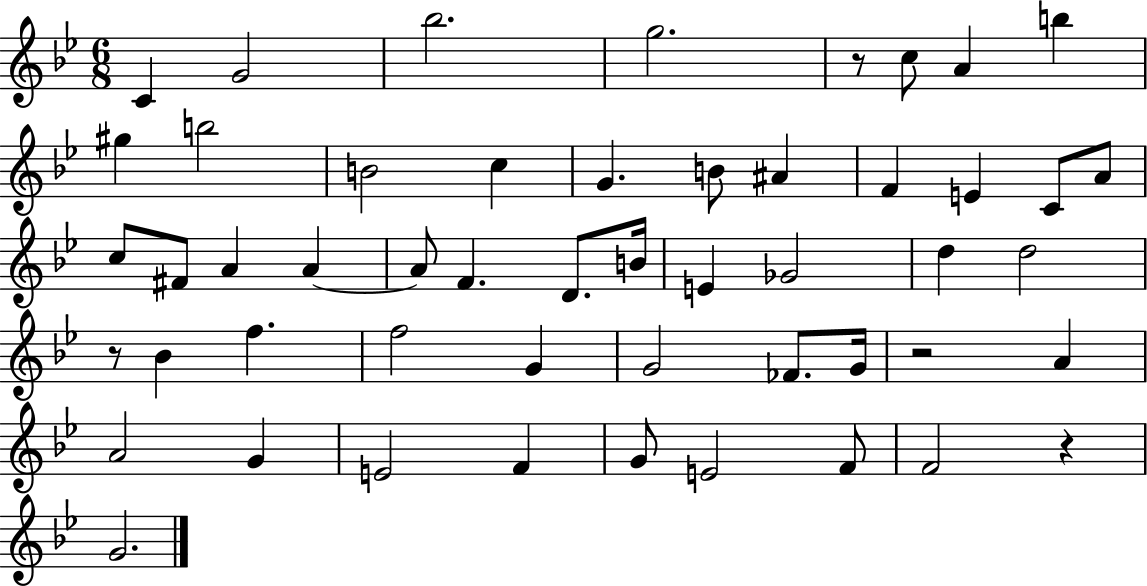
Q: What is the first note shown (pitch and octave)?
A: C4